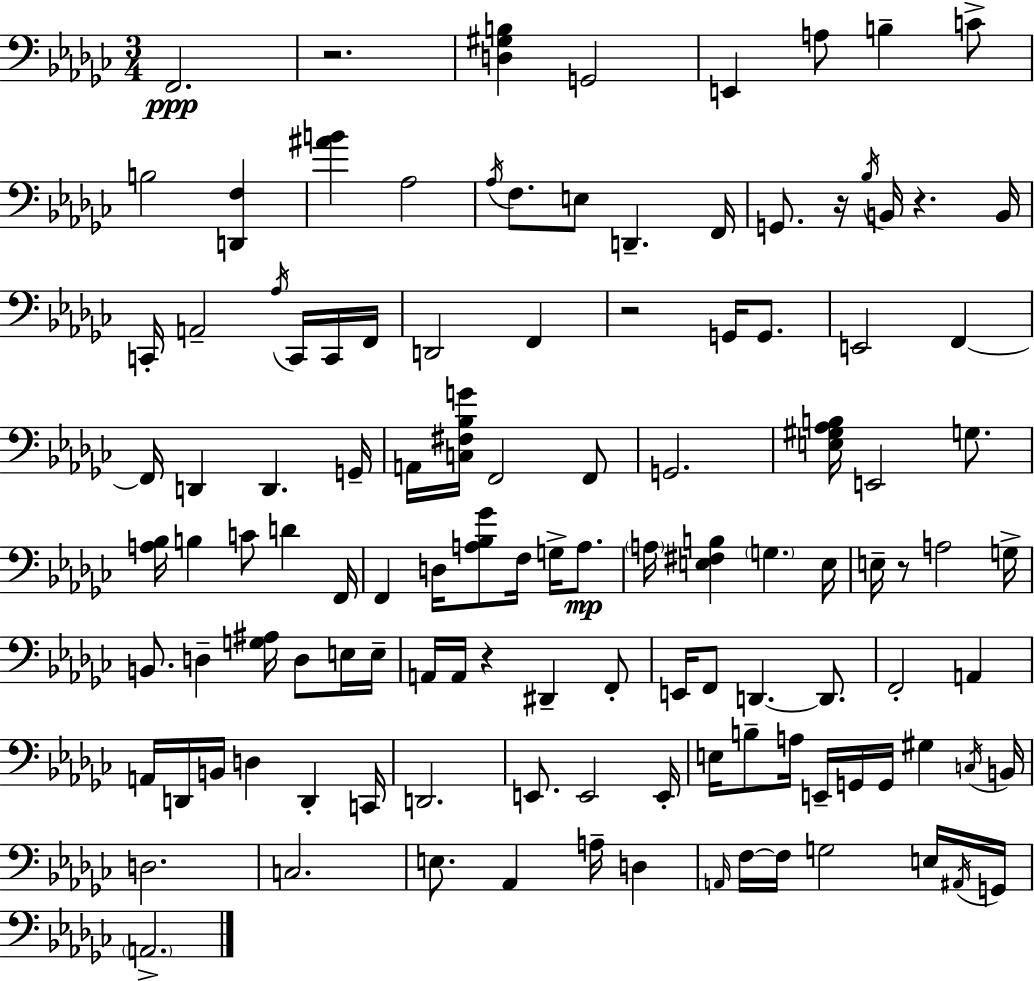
{
  \clef bass
  \numericTimeSignature
  \time 3/4
  \key ees \minor
  f,2.\ppp | r2. | <d gis b>4 g,2 | e,4 a8 b4-- c'8-> | \break b2 <d, f>4 | <ais' b'>4 aes2 | \acciaccatura { aes16 } f8. e8 d,4.-- f,16 | g,8. r16 \acciaccatura { bes16 } b,16 r4. b,16 | \break c,16-. a,2-- \acciaccatura { aes16 } c,16 c,16 f,16 | d,2 f,4 | r2 g,16 g,8. | e,2 f,4~ | \break f,16 d,4 d,4. g,16-- | a,16 <c fis bes g'>16 f,2 f,8 | g,2. | <e gis aes b>16 e,2 g8. | \break <a bes>16 b4 c'8 d'4 f,16 | f,4 d16 <a bes ges'>8 f16 g16-> a8.\mp | \parenthesize a16 <e fis b>4 \parenthesize g4. e16 | e16-- r8 a2 g16-> | \break b,8. d4-- <g ais>16 d8 e16 e16-- | a,16 a,16 r4 dis,4-- f,8-. | e,16 f,8 d,4.~ d,8. | f,2-. a,4 | \break a,16 d,16 b,16 d4 d,4-. c,16 | d,2. | e,8. e,2 e,16-. | e16 b8-- a16 e,16-- g,16 g,16 gis4 \acciaccatura { c16 } b,16 | \break d2. | c2. | e8. aes,4 a16-- d4 | \grace { a,16 } f16~ f16 g2 e16 \acciaccatura { ais,16 } g,16 | \break \parenthesize a,2.-> | \bar "|."
}